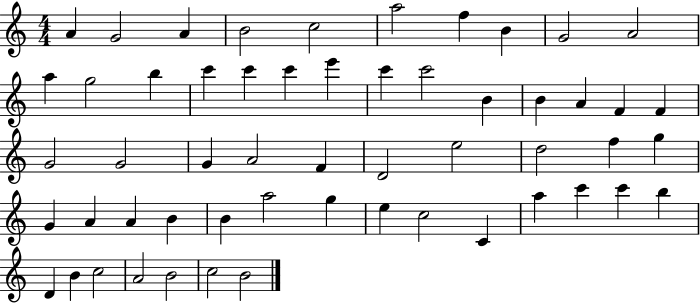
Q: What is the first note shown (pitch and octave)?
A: A4